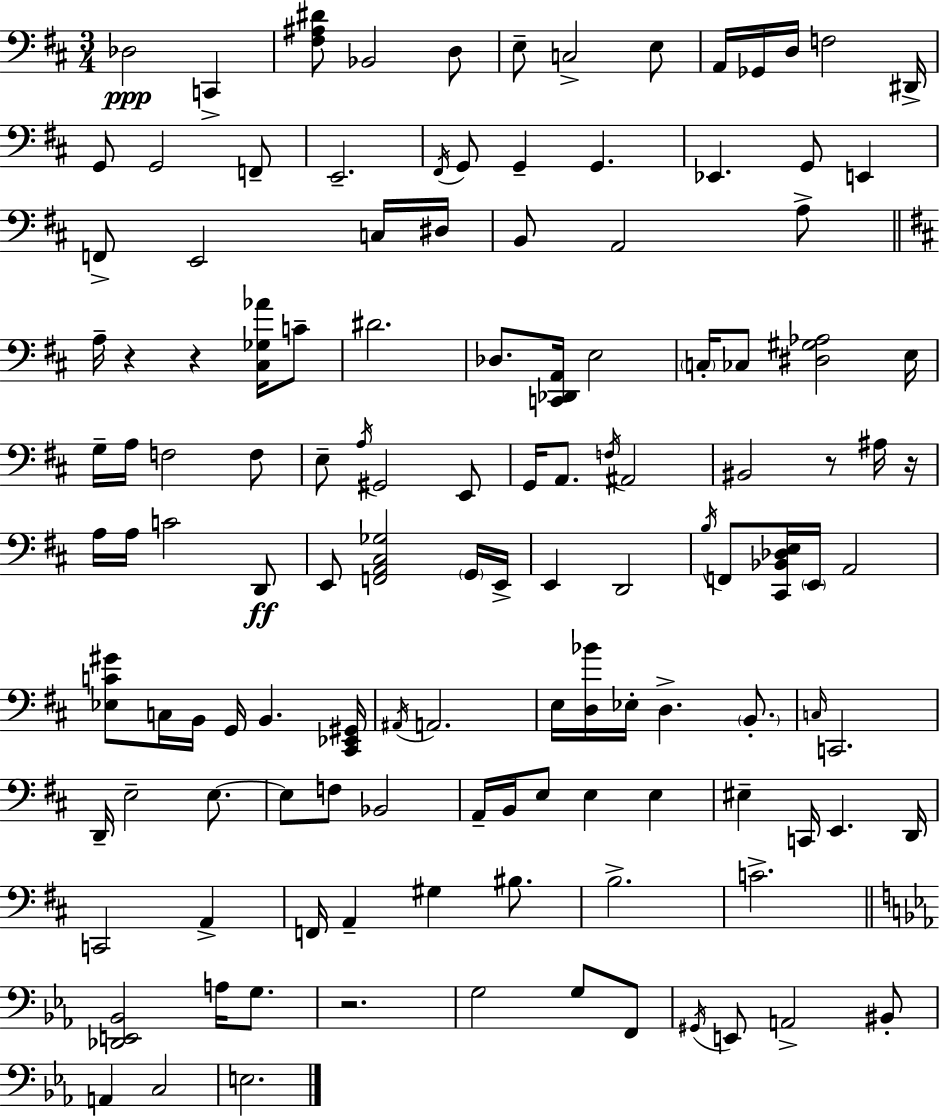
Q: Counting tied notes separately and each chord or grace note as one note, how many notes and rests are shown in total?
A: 127